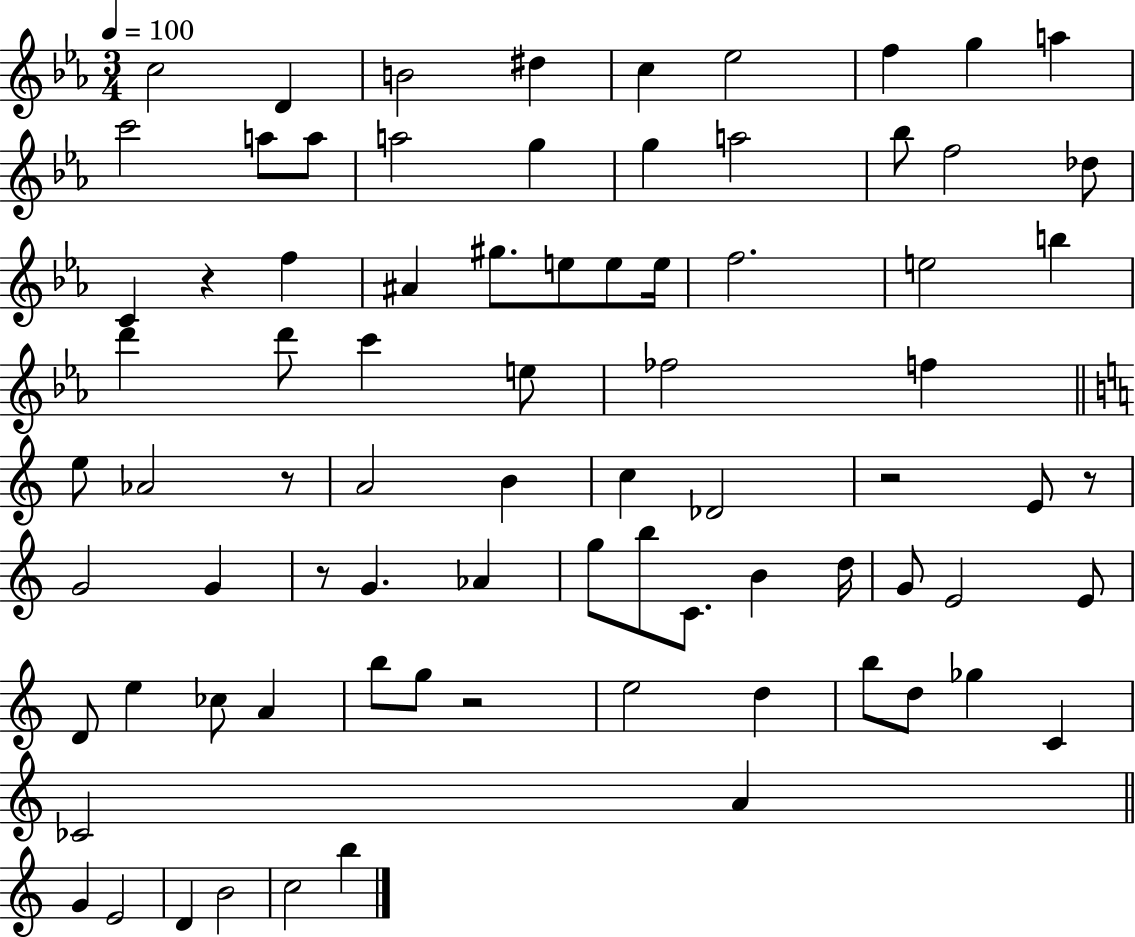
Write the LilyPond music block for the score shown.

{
  \clef treble
  \numericTimeSignature
  \time 3/4
  \key ees \major
  \tempo 4 = 100
  c''2 d'4 | b'2 dis''4 | c''4 ees''2 | f''4 g''4 a''4 | \break c'''2 a''8 a''8 | a''2 g''4 | g''4 a''2 | bes''8 f''2 des''8 | \break c'4 r4 f''4 | ais'4 gis''8. e''8 e''8 e''16 | f''2. | e''2 b''4 | \break d'''4 d'''8 c'''4 e''8 | fes''2 f''4 | \bar "||" \break \key a \minor e''8 aes'2 r8 | a'2 b'4 | c''4 des'2 | r2 e'8 r8 | \break g'2 g'4 | r8 g'4. aes'4 | g''8 b''8 c'8. b'4 d''16 | g'8 e'2 e'8 | \break d'8 e''4 ces''8 a'4 | b''8 g''8 r2 | e''2 d''4 | b''8 d''8 ges''4 c'4 | \break ces'2 a'4 | \bar "||" \break \key c \major g'4 e'2 | d'4 b'2 | c''2 b''4 | \bar "|."
}